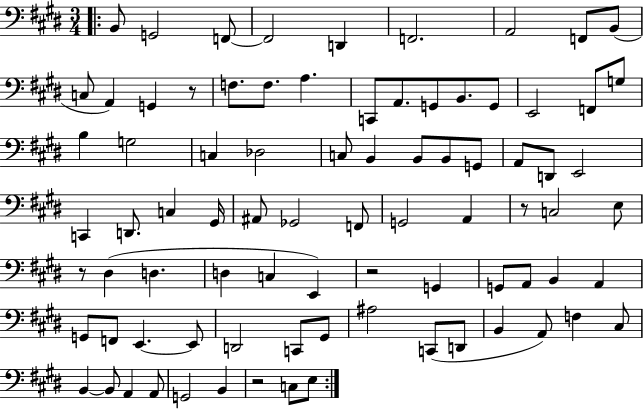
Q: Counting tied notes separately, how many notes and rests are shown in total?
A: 83